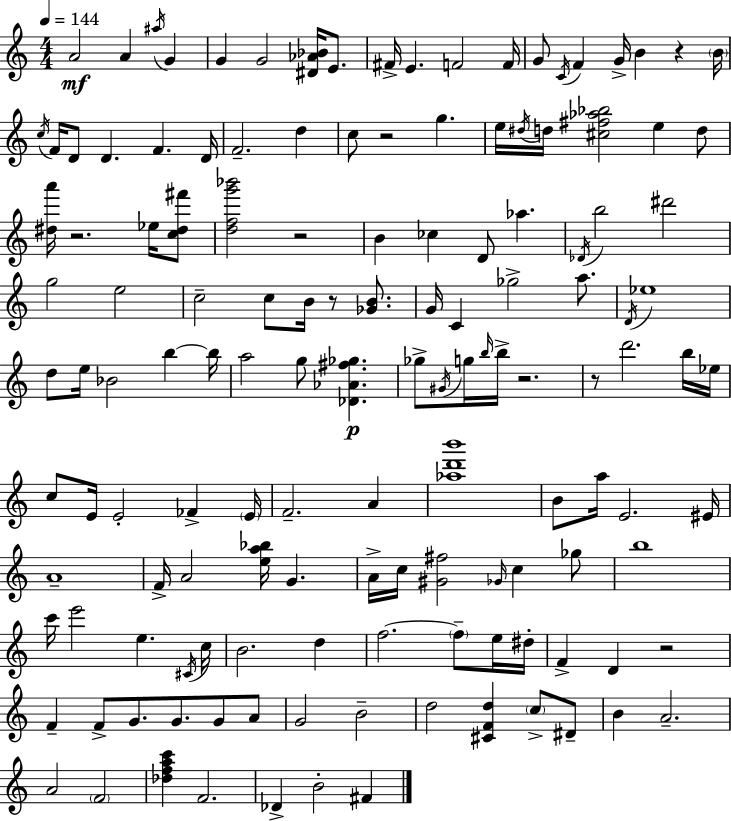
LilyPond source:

{
  \clef treble
  \numericTimeSignature
  \time 4/4
  \key a \minor
  \tempo 4 = 144
  a'2\mf a'4 \acciaccatura { ais''16 } g'4 | g'4 g'2 <dis' aes' bes'>16 e'8. | fis'16-> e'4. f'2 f'16 | g'8 \acciaccatura { c'16 } f'4 g'16-> b'4 r4 \parenthesize b'16 | \break \acciaccatura { c''16 } f'16 d'8 d'4. f'4. d'16 | f'2.-- d''4 | c''8 r2 g''4. | e''16 \acciaccatura { dis''16 } d''16 <cis'' fis'' aes'' bes''>2 e''4 d''8 | \break <dis'' a'''>16 r2. ees''16 <c'' dis'' fis'''>8 | <d'' f'' g''' bes'''>2 r2 | b'4 ces''4 d'8 aes''4. | \acciaccatura { des'16 } b''2 dis'''2 | \break g''2 e''2 | c''2-- c''8 b'16 r8 <ges' b'>8. | g'16 c'4 ges''2-> a''8. | \acciaccatura { d'16 } ees''1 | \break d''8 e''16 bes'2 b''4~ b''16 | a''2 g''8 <des' aes' fis'' ges''>4.\p | ges''8-> \acciaccatura { gis'16 } g''16 \grace { b''16 } b''16-> r2. | r8 d'''2. b''16 ees''16 | \break c''8 e'16 e'2-. fes'4-> \parenthesize e'16 | f'2.-- a'4 | <aes'' d''' b'''>1 | b'8 a''16 e'2. eis'16 | \break a'1-- | f'16-> a'2 <e'' a'' bes''>16 g'4. | a'16-> c''16 <gis' fis''>2 \grace { ges'16 } c''4 ges''8 | b''1 | \break c'''16 e'''2 e''4. \acciaccatura { cis'16 } c''16 | b'2. d''4 | f''2.~ \parenthesize f''8-- e''16 dis''16-. | f'4-> d'4 r2 | \break f'4-- f'8-> g'8. g'8. g'8 a'8 | g'2 b'2-- | d''2 <cis' f' d''>4 \parenthesize c''8-> dis'8-- | b'4 a'2.-- | \break a'2 \parenthesize f'2 | <des'' f'' a'' c'''>4 f'2. | des'4-> b'2-. fis'4 | \bar "|."
}